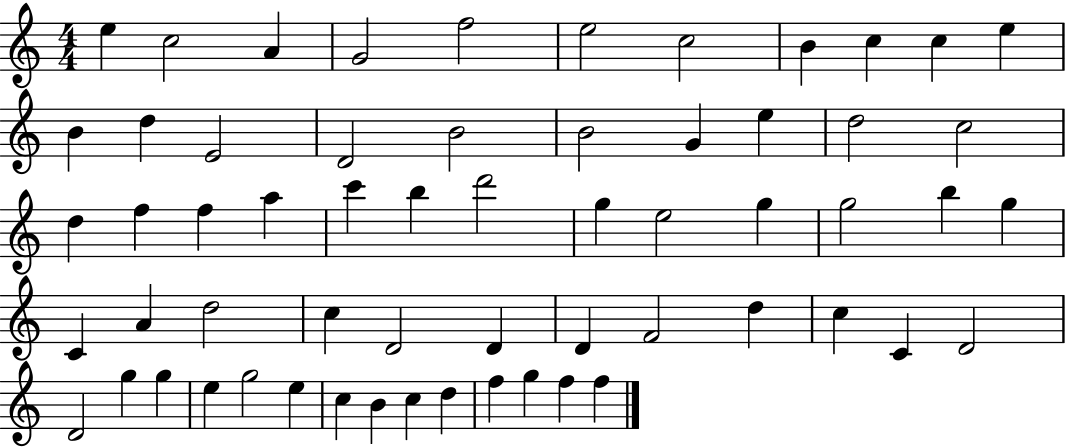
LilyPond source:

{
  \clef treble
  \numericTimeSignature
  \time 4/4
  \key c \major
  e''4 c''2 a'4 | g'2 f''2 | e''2 c''2 | b'4 c''4 c''4 e''4 | \break b'4 d''4 e'2 | d'2 b'2 | b'2 g'4 e''4 | d''2 c''2 | \break d''4 f''4 f''4 a''4 | c'''4 b''4 d'''2 | g''4 e''2 g''4 | g''2 b''4 g''4 | \break c'4 a'4 d''2 | c''4 d'2 d'4 | d'4 f'2 d''4 | c''4 c'4 d'2 | \break d'2 g''4 g''4 | e''4 g''2 e''4 | c''4 b'4 c''4 d''4 | f''4 g''4 f''4 f''4 | \break \bar "|."
}